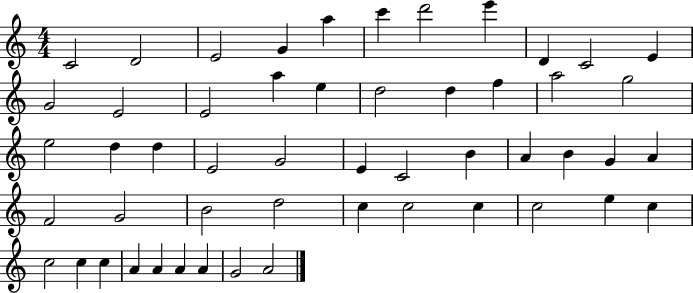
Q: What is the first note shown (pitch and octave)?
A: C4